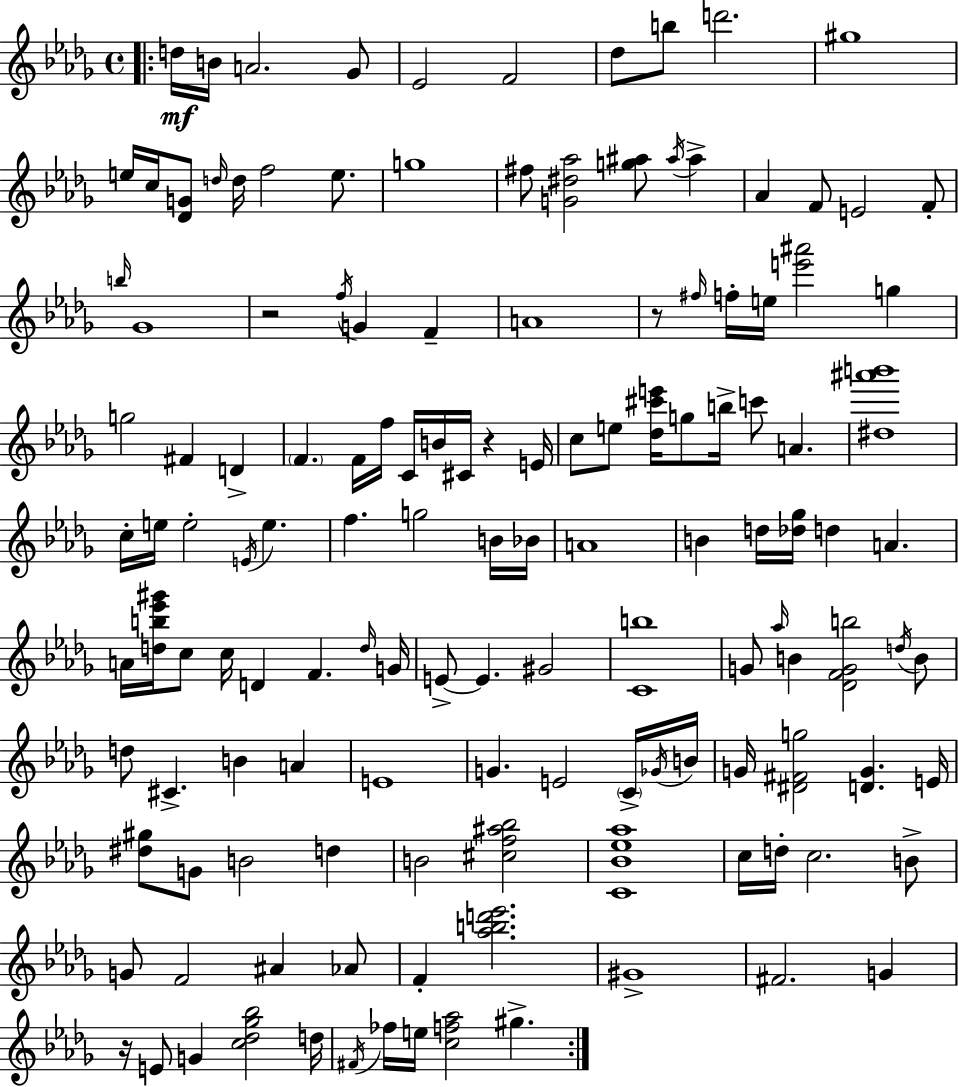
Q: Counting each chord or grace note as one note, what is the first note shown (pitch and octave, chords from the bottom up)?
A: D5